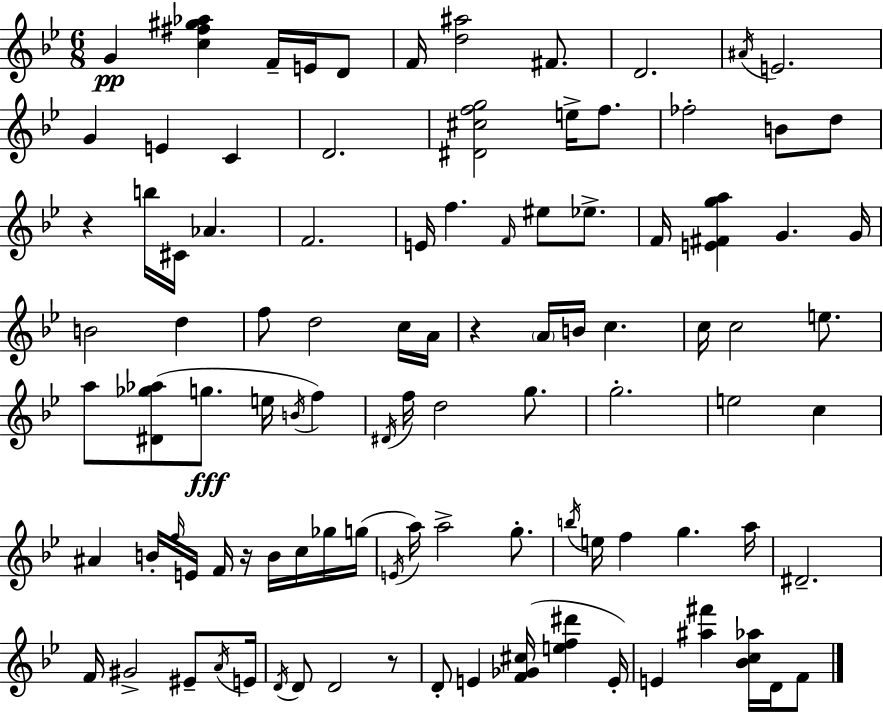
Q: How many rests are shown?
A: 4